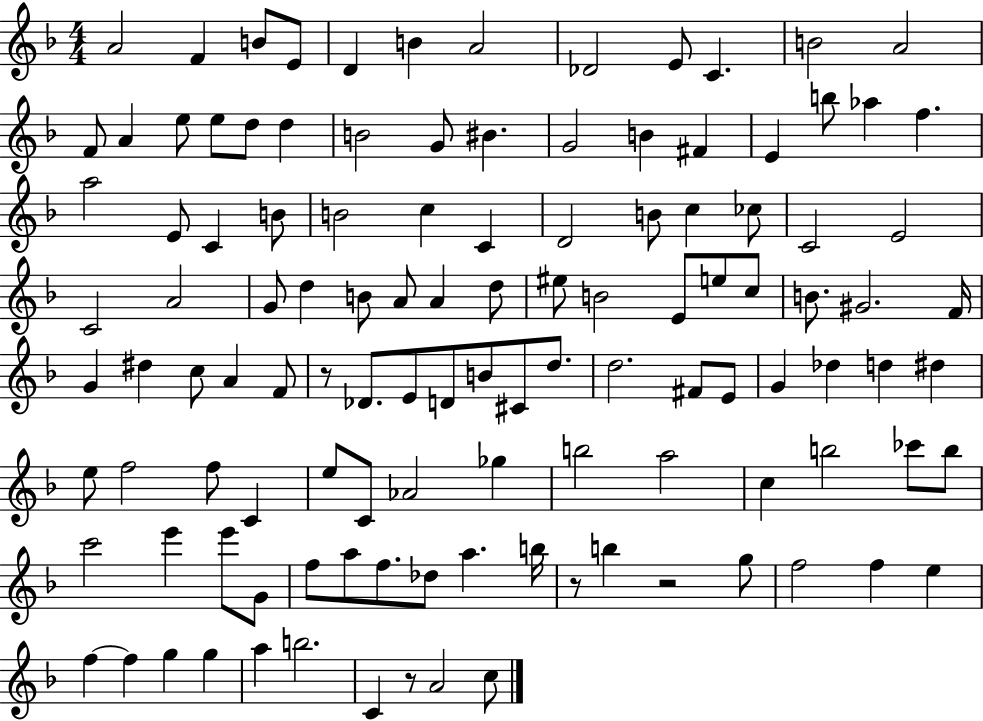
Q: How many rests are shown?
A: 4